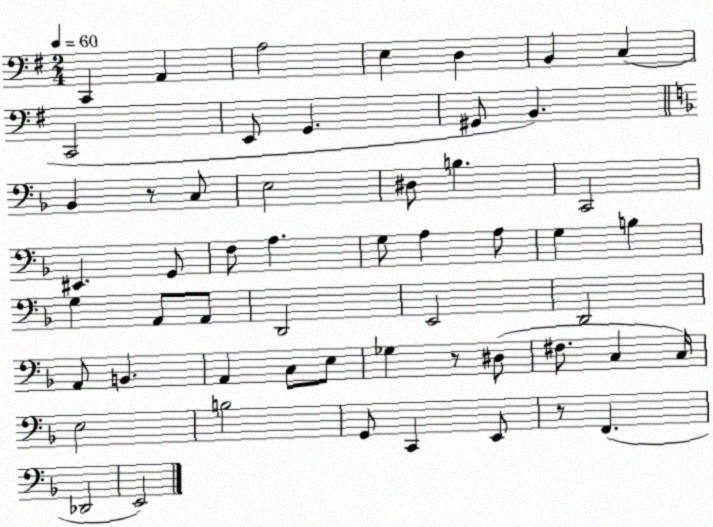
X:1
T:
M:2/4
L:1/8
Q:1/4=60
K:G clef=bass
C,,2 A,,2 | A,4 | E,2 D,2 | B,,2 (C,2 |
C,,4 | E,, G,,3 | ^G,, B,,3) ||
K:F clef=bass
B,,2 z C, | E,4 | ^D, =B,3 | C,,4 |
^E,,3 G,, | F, A,3 | G, A,2 A, | G,2 =B,2 |
G,2 A,, A,, | D,,4 | E,,4 | D,,4 |
A,, =B,,3 | A,,2 C, E, | _G,2 z (^D, | ^F,3/2 C,2 C,/2) |
E,4 | =B,4 | G,, C,,2 E,, | z (F,,3 |
_D,,4 | E,,4) |]